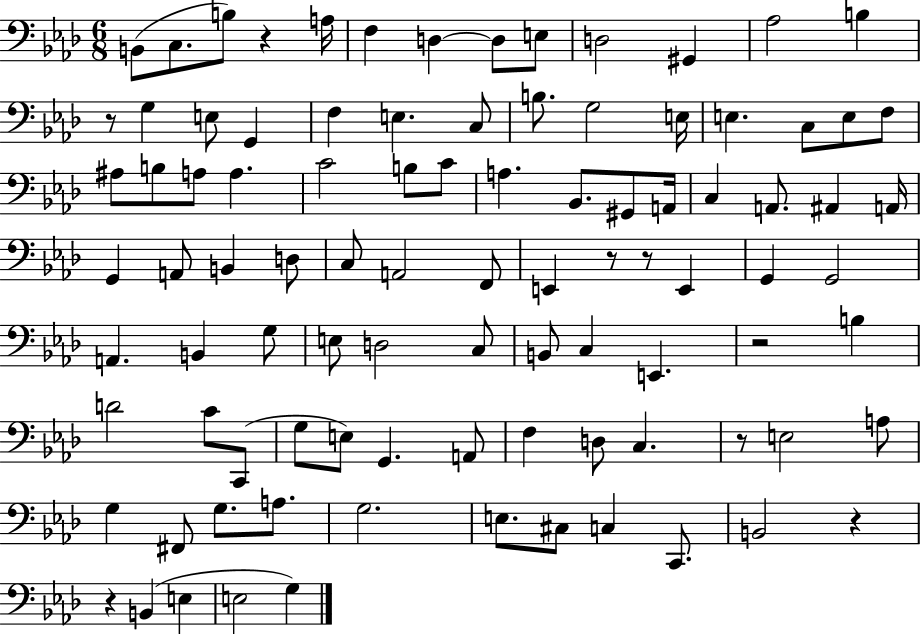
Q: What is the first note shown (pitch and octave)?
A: B2